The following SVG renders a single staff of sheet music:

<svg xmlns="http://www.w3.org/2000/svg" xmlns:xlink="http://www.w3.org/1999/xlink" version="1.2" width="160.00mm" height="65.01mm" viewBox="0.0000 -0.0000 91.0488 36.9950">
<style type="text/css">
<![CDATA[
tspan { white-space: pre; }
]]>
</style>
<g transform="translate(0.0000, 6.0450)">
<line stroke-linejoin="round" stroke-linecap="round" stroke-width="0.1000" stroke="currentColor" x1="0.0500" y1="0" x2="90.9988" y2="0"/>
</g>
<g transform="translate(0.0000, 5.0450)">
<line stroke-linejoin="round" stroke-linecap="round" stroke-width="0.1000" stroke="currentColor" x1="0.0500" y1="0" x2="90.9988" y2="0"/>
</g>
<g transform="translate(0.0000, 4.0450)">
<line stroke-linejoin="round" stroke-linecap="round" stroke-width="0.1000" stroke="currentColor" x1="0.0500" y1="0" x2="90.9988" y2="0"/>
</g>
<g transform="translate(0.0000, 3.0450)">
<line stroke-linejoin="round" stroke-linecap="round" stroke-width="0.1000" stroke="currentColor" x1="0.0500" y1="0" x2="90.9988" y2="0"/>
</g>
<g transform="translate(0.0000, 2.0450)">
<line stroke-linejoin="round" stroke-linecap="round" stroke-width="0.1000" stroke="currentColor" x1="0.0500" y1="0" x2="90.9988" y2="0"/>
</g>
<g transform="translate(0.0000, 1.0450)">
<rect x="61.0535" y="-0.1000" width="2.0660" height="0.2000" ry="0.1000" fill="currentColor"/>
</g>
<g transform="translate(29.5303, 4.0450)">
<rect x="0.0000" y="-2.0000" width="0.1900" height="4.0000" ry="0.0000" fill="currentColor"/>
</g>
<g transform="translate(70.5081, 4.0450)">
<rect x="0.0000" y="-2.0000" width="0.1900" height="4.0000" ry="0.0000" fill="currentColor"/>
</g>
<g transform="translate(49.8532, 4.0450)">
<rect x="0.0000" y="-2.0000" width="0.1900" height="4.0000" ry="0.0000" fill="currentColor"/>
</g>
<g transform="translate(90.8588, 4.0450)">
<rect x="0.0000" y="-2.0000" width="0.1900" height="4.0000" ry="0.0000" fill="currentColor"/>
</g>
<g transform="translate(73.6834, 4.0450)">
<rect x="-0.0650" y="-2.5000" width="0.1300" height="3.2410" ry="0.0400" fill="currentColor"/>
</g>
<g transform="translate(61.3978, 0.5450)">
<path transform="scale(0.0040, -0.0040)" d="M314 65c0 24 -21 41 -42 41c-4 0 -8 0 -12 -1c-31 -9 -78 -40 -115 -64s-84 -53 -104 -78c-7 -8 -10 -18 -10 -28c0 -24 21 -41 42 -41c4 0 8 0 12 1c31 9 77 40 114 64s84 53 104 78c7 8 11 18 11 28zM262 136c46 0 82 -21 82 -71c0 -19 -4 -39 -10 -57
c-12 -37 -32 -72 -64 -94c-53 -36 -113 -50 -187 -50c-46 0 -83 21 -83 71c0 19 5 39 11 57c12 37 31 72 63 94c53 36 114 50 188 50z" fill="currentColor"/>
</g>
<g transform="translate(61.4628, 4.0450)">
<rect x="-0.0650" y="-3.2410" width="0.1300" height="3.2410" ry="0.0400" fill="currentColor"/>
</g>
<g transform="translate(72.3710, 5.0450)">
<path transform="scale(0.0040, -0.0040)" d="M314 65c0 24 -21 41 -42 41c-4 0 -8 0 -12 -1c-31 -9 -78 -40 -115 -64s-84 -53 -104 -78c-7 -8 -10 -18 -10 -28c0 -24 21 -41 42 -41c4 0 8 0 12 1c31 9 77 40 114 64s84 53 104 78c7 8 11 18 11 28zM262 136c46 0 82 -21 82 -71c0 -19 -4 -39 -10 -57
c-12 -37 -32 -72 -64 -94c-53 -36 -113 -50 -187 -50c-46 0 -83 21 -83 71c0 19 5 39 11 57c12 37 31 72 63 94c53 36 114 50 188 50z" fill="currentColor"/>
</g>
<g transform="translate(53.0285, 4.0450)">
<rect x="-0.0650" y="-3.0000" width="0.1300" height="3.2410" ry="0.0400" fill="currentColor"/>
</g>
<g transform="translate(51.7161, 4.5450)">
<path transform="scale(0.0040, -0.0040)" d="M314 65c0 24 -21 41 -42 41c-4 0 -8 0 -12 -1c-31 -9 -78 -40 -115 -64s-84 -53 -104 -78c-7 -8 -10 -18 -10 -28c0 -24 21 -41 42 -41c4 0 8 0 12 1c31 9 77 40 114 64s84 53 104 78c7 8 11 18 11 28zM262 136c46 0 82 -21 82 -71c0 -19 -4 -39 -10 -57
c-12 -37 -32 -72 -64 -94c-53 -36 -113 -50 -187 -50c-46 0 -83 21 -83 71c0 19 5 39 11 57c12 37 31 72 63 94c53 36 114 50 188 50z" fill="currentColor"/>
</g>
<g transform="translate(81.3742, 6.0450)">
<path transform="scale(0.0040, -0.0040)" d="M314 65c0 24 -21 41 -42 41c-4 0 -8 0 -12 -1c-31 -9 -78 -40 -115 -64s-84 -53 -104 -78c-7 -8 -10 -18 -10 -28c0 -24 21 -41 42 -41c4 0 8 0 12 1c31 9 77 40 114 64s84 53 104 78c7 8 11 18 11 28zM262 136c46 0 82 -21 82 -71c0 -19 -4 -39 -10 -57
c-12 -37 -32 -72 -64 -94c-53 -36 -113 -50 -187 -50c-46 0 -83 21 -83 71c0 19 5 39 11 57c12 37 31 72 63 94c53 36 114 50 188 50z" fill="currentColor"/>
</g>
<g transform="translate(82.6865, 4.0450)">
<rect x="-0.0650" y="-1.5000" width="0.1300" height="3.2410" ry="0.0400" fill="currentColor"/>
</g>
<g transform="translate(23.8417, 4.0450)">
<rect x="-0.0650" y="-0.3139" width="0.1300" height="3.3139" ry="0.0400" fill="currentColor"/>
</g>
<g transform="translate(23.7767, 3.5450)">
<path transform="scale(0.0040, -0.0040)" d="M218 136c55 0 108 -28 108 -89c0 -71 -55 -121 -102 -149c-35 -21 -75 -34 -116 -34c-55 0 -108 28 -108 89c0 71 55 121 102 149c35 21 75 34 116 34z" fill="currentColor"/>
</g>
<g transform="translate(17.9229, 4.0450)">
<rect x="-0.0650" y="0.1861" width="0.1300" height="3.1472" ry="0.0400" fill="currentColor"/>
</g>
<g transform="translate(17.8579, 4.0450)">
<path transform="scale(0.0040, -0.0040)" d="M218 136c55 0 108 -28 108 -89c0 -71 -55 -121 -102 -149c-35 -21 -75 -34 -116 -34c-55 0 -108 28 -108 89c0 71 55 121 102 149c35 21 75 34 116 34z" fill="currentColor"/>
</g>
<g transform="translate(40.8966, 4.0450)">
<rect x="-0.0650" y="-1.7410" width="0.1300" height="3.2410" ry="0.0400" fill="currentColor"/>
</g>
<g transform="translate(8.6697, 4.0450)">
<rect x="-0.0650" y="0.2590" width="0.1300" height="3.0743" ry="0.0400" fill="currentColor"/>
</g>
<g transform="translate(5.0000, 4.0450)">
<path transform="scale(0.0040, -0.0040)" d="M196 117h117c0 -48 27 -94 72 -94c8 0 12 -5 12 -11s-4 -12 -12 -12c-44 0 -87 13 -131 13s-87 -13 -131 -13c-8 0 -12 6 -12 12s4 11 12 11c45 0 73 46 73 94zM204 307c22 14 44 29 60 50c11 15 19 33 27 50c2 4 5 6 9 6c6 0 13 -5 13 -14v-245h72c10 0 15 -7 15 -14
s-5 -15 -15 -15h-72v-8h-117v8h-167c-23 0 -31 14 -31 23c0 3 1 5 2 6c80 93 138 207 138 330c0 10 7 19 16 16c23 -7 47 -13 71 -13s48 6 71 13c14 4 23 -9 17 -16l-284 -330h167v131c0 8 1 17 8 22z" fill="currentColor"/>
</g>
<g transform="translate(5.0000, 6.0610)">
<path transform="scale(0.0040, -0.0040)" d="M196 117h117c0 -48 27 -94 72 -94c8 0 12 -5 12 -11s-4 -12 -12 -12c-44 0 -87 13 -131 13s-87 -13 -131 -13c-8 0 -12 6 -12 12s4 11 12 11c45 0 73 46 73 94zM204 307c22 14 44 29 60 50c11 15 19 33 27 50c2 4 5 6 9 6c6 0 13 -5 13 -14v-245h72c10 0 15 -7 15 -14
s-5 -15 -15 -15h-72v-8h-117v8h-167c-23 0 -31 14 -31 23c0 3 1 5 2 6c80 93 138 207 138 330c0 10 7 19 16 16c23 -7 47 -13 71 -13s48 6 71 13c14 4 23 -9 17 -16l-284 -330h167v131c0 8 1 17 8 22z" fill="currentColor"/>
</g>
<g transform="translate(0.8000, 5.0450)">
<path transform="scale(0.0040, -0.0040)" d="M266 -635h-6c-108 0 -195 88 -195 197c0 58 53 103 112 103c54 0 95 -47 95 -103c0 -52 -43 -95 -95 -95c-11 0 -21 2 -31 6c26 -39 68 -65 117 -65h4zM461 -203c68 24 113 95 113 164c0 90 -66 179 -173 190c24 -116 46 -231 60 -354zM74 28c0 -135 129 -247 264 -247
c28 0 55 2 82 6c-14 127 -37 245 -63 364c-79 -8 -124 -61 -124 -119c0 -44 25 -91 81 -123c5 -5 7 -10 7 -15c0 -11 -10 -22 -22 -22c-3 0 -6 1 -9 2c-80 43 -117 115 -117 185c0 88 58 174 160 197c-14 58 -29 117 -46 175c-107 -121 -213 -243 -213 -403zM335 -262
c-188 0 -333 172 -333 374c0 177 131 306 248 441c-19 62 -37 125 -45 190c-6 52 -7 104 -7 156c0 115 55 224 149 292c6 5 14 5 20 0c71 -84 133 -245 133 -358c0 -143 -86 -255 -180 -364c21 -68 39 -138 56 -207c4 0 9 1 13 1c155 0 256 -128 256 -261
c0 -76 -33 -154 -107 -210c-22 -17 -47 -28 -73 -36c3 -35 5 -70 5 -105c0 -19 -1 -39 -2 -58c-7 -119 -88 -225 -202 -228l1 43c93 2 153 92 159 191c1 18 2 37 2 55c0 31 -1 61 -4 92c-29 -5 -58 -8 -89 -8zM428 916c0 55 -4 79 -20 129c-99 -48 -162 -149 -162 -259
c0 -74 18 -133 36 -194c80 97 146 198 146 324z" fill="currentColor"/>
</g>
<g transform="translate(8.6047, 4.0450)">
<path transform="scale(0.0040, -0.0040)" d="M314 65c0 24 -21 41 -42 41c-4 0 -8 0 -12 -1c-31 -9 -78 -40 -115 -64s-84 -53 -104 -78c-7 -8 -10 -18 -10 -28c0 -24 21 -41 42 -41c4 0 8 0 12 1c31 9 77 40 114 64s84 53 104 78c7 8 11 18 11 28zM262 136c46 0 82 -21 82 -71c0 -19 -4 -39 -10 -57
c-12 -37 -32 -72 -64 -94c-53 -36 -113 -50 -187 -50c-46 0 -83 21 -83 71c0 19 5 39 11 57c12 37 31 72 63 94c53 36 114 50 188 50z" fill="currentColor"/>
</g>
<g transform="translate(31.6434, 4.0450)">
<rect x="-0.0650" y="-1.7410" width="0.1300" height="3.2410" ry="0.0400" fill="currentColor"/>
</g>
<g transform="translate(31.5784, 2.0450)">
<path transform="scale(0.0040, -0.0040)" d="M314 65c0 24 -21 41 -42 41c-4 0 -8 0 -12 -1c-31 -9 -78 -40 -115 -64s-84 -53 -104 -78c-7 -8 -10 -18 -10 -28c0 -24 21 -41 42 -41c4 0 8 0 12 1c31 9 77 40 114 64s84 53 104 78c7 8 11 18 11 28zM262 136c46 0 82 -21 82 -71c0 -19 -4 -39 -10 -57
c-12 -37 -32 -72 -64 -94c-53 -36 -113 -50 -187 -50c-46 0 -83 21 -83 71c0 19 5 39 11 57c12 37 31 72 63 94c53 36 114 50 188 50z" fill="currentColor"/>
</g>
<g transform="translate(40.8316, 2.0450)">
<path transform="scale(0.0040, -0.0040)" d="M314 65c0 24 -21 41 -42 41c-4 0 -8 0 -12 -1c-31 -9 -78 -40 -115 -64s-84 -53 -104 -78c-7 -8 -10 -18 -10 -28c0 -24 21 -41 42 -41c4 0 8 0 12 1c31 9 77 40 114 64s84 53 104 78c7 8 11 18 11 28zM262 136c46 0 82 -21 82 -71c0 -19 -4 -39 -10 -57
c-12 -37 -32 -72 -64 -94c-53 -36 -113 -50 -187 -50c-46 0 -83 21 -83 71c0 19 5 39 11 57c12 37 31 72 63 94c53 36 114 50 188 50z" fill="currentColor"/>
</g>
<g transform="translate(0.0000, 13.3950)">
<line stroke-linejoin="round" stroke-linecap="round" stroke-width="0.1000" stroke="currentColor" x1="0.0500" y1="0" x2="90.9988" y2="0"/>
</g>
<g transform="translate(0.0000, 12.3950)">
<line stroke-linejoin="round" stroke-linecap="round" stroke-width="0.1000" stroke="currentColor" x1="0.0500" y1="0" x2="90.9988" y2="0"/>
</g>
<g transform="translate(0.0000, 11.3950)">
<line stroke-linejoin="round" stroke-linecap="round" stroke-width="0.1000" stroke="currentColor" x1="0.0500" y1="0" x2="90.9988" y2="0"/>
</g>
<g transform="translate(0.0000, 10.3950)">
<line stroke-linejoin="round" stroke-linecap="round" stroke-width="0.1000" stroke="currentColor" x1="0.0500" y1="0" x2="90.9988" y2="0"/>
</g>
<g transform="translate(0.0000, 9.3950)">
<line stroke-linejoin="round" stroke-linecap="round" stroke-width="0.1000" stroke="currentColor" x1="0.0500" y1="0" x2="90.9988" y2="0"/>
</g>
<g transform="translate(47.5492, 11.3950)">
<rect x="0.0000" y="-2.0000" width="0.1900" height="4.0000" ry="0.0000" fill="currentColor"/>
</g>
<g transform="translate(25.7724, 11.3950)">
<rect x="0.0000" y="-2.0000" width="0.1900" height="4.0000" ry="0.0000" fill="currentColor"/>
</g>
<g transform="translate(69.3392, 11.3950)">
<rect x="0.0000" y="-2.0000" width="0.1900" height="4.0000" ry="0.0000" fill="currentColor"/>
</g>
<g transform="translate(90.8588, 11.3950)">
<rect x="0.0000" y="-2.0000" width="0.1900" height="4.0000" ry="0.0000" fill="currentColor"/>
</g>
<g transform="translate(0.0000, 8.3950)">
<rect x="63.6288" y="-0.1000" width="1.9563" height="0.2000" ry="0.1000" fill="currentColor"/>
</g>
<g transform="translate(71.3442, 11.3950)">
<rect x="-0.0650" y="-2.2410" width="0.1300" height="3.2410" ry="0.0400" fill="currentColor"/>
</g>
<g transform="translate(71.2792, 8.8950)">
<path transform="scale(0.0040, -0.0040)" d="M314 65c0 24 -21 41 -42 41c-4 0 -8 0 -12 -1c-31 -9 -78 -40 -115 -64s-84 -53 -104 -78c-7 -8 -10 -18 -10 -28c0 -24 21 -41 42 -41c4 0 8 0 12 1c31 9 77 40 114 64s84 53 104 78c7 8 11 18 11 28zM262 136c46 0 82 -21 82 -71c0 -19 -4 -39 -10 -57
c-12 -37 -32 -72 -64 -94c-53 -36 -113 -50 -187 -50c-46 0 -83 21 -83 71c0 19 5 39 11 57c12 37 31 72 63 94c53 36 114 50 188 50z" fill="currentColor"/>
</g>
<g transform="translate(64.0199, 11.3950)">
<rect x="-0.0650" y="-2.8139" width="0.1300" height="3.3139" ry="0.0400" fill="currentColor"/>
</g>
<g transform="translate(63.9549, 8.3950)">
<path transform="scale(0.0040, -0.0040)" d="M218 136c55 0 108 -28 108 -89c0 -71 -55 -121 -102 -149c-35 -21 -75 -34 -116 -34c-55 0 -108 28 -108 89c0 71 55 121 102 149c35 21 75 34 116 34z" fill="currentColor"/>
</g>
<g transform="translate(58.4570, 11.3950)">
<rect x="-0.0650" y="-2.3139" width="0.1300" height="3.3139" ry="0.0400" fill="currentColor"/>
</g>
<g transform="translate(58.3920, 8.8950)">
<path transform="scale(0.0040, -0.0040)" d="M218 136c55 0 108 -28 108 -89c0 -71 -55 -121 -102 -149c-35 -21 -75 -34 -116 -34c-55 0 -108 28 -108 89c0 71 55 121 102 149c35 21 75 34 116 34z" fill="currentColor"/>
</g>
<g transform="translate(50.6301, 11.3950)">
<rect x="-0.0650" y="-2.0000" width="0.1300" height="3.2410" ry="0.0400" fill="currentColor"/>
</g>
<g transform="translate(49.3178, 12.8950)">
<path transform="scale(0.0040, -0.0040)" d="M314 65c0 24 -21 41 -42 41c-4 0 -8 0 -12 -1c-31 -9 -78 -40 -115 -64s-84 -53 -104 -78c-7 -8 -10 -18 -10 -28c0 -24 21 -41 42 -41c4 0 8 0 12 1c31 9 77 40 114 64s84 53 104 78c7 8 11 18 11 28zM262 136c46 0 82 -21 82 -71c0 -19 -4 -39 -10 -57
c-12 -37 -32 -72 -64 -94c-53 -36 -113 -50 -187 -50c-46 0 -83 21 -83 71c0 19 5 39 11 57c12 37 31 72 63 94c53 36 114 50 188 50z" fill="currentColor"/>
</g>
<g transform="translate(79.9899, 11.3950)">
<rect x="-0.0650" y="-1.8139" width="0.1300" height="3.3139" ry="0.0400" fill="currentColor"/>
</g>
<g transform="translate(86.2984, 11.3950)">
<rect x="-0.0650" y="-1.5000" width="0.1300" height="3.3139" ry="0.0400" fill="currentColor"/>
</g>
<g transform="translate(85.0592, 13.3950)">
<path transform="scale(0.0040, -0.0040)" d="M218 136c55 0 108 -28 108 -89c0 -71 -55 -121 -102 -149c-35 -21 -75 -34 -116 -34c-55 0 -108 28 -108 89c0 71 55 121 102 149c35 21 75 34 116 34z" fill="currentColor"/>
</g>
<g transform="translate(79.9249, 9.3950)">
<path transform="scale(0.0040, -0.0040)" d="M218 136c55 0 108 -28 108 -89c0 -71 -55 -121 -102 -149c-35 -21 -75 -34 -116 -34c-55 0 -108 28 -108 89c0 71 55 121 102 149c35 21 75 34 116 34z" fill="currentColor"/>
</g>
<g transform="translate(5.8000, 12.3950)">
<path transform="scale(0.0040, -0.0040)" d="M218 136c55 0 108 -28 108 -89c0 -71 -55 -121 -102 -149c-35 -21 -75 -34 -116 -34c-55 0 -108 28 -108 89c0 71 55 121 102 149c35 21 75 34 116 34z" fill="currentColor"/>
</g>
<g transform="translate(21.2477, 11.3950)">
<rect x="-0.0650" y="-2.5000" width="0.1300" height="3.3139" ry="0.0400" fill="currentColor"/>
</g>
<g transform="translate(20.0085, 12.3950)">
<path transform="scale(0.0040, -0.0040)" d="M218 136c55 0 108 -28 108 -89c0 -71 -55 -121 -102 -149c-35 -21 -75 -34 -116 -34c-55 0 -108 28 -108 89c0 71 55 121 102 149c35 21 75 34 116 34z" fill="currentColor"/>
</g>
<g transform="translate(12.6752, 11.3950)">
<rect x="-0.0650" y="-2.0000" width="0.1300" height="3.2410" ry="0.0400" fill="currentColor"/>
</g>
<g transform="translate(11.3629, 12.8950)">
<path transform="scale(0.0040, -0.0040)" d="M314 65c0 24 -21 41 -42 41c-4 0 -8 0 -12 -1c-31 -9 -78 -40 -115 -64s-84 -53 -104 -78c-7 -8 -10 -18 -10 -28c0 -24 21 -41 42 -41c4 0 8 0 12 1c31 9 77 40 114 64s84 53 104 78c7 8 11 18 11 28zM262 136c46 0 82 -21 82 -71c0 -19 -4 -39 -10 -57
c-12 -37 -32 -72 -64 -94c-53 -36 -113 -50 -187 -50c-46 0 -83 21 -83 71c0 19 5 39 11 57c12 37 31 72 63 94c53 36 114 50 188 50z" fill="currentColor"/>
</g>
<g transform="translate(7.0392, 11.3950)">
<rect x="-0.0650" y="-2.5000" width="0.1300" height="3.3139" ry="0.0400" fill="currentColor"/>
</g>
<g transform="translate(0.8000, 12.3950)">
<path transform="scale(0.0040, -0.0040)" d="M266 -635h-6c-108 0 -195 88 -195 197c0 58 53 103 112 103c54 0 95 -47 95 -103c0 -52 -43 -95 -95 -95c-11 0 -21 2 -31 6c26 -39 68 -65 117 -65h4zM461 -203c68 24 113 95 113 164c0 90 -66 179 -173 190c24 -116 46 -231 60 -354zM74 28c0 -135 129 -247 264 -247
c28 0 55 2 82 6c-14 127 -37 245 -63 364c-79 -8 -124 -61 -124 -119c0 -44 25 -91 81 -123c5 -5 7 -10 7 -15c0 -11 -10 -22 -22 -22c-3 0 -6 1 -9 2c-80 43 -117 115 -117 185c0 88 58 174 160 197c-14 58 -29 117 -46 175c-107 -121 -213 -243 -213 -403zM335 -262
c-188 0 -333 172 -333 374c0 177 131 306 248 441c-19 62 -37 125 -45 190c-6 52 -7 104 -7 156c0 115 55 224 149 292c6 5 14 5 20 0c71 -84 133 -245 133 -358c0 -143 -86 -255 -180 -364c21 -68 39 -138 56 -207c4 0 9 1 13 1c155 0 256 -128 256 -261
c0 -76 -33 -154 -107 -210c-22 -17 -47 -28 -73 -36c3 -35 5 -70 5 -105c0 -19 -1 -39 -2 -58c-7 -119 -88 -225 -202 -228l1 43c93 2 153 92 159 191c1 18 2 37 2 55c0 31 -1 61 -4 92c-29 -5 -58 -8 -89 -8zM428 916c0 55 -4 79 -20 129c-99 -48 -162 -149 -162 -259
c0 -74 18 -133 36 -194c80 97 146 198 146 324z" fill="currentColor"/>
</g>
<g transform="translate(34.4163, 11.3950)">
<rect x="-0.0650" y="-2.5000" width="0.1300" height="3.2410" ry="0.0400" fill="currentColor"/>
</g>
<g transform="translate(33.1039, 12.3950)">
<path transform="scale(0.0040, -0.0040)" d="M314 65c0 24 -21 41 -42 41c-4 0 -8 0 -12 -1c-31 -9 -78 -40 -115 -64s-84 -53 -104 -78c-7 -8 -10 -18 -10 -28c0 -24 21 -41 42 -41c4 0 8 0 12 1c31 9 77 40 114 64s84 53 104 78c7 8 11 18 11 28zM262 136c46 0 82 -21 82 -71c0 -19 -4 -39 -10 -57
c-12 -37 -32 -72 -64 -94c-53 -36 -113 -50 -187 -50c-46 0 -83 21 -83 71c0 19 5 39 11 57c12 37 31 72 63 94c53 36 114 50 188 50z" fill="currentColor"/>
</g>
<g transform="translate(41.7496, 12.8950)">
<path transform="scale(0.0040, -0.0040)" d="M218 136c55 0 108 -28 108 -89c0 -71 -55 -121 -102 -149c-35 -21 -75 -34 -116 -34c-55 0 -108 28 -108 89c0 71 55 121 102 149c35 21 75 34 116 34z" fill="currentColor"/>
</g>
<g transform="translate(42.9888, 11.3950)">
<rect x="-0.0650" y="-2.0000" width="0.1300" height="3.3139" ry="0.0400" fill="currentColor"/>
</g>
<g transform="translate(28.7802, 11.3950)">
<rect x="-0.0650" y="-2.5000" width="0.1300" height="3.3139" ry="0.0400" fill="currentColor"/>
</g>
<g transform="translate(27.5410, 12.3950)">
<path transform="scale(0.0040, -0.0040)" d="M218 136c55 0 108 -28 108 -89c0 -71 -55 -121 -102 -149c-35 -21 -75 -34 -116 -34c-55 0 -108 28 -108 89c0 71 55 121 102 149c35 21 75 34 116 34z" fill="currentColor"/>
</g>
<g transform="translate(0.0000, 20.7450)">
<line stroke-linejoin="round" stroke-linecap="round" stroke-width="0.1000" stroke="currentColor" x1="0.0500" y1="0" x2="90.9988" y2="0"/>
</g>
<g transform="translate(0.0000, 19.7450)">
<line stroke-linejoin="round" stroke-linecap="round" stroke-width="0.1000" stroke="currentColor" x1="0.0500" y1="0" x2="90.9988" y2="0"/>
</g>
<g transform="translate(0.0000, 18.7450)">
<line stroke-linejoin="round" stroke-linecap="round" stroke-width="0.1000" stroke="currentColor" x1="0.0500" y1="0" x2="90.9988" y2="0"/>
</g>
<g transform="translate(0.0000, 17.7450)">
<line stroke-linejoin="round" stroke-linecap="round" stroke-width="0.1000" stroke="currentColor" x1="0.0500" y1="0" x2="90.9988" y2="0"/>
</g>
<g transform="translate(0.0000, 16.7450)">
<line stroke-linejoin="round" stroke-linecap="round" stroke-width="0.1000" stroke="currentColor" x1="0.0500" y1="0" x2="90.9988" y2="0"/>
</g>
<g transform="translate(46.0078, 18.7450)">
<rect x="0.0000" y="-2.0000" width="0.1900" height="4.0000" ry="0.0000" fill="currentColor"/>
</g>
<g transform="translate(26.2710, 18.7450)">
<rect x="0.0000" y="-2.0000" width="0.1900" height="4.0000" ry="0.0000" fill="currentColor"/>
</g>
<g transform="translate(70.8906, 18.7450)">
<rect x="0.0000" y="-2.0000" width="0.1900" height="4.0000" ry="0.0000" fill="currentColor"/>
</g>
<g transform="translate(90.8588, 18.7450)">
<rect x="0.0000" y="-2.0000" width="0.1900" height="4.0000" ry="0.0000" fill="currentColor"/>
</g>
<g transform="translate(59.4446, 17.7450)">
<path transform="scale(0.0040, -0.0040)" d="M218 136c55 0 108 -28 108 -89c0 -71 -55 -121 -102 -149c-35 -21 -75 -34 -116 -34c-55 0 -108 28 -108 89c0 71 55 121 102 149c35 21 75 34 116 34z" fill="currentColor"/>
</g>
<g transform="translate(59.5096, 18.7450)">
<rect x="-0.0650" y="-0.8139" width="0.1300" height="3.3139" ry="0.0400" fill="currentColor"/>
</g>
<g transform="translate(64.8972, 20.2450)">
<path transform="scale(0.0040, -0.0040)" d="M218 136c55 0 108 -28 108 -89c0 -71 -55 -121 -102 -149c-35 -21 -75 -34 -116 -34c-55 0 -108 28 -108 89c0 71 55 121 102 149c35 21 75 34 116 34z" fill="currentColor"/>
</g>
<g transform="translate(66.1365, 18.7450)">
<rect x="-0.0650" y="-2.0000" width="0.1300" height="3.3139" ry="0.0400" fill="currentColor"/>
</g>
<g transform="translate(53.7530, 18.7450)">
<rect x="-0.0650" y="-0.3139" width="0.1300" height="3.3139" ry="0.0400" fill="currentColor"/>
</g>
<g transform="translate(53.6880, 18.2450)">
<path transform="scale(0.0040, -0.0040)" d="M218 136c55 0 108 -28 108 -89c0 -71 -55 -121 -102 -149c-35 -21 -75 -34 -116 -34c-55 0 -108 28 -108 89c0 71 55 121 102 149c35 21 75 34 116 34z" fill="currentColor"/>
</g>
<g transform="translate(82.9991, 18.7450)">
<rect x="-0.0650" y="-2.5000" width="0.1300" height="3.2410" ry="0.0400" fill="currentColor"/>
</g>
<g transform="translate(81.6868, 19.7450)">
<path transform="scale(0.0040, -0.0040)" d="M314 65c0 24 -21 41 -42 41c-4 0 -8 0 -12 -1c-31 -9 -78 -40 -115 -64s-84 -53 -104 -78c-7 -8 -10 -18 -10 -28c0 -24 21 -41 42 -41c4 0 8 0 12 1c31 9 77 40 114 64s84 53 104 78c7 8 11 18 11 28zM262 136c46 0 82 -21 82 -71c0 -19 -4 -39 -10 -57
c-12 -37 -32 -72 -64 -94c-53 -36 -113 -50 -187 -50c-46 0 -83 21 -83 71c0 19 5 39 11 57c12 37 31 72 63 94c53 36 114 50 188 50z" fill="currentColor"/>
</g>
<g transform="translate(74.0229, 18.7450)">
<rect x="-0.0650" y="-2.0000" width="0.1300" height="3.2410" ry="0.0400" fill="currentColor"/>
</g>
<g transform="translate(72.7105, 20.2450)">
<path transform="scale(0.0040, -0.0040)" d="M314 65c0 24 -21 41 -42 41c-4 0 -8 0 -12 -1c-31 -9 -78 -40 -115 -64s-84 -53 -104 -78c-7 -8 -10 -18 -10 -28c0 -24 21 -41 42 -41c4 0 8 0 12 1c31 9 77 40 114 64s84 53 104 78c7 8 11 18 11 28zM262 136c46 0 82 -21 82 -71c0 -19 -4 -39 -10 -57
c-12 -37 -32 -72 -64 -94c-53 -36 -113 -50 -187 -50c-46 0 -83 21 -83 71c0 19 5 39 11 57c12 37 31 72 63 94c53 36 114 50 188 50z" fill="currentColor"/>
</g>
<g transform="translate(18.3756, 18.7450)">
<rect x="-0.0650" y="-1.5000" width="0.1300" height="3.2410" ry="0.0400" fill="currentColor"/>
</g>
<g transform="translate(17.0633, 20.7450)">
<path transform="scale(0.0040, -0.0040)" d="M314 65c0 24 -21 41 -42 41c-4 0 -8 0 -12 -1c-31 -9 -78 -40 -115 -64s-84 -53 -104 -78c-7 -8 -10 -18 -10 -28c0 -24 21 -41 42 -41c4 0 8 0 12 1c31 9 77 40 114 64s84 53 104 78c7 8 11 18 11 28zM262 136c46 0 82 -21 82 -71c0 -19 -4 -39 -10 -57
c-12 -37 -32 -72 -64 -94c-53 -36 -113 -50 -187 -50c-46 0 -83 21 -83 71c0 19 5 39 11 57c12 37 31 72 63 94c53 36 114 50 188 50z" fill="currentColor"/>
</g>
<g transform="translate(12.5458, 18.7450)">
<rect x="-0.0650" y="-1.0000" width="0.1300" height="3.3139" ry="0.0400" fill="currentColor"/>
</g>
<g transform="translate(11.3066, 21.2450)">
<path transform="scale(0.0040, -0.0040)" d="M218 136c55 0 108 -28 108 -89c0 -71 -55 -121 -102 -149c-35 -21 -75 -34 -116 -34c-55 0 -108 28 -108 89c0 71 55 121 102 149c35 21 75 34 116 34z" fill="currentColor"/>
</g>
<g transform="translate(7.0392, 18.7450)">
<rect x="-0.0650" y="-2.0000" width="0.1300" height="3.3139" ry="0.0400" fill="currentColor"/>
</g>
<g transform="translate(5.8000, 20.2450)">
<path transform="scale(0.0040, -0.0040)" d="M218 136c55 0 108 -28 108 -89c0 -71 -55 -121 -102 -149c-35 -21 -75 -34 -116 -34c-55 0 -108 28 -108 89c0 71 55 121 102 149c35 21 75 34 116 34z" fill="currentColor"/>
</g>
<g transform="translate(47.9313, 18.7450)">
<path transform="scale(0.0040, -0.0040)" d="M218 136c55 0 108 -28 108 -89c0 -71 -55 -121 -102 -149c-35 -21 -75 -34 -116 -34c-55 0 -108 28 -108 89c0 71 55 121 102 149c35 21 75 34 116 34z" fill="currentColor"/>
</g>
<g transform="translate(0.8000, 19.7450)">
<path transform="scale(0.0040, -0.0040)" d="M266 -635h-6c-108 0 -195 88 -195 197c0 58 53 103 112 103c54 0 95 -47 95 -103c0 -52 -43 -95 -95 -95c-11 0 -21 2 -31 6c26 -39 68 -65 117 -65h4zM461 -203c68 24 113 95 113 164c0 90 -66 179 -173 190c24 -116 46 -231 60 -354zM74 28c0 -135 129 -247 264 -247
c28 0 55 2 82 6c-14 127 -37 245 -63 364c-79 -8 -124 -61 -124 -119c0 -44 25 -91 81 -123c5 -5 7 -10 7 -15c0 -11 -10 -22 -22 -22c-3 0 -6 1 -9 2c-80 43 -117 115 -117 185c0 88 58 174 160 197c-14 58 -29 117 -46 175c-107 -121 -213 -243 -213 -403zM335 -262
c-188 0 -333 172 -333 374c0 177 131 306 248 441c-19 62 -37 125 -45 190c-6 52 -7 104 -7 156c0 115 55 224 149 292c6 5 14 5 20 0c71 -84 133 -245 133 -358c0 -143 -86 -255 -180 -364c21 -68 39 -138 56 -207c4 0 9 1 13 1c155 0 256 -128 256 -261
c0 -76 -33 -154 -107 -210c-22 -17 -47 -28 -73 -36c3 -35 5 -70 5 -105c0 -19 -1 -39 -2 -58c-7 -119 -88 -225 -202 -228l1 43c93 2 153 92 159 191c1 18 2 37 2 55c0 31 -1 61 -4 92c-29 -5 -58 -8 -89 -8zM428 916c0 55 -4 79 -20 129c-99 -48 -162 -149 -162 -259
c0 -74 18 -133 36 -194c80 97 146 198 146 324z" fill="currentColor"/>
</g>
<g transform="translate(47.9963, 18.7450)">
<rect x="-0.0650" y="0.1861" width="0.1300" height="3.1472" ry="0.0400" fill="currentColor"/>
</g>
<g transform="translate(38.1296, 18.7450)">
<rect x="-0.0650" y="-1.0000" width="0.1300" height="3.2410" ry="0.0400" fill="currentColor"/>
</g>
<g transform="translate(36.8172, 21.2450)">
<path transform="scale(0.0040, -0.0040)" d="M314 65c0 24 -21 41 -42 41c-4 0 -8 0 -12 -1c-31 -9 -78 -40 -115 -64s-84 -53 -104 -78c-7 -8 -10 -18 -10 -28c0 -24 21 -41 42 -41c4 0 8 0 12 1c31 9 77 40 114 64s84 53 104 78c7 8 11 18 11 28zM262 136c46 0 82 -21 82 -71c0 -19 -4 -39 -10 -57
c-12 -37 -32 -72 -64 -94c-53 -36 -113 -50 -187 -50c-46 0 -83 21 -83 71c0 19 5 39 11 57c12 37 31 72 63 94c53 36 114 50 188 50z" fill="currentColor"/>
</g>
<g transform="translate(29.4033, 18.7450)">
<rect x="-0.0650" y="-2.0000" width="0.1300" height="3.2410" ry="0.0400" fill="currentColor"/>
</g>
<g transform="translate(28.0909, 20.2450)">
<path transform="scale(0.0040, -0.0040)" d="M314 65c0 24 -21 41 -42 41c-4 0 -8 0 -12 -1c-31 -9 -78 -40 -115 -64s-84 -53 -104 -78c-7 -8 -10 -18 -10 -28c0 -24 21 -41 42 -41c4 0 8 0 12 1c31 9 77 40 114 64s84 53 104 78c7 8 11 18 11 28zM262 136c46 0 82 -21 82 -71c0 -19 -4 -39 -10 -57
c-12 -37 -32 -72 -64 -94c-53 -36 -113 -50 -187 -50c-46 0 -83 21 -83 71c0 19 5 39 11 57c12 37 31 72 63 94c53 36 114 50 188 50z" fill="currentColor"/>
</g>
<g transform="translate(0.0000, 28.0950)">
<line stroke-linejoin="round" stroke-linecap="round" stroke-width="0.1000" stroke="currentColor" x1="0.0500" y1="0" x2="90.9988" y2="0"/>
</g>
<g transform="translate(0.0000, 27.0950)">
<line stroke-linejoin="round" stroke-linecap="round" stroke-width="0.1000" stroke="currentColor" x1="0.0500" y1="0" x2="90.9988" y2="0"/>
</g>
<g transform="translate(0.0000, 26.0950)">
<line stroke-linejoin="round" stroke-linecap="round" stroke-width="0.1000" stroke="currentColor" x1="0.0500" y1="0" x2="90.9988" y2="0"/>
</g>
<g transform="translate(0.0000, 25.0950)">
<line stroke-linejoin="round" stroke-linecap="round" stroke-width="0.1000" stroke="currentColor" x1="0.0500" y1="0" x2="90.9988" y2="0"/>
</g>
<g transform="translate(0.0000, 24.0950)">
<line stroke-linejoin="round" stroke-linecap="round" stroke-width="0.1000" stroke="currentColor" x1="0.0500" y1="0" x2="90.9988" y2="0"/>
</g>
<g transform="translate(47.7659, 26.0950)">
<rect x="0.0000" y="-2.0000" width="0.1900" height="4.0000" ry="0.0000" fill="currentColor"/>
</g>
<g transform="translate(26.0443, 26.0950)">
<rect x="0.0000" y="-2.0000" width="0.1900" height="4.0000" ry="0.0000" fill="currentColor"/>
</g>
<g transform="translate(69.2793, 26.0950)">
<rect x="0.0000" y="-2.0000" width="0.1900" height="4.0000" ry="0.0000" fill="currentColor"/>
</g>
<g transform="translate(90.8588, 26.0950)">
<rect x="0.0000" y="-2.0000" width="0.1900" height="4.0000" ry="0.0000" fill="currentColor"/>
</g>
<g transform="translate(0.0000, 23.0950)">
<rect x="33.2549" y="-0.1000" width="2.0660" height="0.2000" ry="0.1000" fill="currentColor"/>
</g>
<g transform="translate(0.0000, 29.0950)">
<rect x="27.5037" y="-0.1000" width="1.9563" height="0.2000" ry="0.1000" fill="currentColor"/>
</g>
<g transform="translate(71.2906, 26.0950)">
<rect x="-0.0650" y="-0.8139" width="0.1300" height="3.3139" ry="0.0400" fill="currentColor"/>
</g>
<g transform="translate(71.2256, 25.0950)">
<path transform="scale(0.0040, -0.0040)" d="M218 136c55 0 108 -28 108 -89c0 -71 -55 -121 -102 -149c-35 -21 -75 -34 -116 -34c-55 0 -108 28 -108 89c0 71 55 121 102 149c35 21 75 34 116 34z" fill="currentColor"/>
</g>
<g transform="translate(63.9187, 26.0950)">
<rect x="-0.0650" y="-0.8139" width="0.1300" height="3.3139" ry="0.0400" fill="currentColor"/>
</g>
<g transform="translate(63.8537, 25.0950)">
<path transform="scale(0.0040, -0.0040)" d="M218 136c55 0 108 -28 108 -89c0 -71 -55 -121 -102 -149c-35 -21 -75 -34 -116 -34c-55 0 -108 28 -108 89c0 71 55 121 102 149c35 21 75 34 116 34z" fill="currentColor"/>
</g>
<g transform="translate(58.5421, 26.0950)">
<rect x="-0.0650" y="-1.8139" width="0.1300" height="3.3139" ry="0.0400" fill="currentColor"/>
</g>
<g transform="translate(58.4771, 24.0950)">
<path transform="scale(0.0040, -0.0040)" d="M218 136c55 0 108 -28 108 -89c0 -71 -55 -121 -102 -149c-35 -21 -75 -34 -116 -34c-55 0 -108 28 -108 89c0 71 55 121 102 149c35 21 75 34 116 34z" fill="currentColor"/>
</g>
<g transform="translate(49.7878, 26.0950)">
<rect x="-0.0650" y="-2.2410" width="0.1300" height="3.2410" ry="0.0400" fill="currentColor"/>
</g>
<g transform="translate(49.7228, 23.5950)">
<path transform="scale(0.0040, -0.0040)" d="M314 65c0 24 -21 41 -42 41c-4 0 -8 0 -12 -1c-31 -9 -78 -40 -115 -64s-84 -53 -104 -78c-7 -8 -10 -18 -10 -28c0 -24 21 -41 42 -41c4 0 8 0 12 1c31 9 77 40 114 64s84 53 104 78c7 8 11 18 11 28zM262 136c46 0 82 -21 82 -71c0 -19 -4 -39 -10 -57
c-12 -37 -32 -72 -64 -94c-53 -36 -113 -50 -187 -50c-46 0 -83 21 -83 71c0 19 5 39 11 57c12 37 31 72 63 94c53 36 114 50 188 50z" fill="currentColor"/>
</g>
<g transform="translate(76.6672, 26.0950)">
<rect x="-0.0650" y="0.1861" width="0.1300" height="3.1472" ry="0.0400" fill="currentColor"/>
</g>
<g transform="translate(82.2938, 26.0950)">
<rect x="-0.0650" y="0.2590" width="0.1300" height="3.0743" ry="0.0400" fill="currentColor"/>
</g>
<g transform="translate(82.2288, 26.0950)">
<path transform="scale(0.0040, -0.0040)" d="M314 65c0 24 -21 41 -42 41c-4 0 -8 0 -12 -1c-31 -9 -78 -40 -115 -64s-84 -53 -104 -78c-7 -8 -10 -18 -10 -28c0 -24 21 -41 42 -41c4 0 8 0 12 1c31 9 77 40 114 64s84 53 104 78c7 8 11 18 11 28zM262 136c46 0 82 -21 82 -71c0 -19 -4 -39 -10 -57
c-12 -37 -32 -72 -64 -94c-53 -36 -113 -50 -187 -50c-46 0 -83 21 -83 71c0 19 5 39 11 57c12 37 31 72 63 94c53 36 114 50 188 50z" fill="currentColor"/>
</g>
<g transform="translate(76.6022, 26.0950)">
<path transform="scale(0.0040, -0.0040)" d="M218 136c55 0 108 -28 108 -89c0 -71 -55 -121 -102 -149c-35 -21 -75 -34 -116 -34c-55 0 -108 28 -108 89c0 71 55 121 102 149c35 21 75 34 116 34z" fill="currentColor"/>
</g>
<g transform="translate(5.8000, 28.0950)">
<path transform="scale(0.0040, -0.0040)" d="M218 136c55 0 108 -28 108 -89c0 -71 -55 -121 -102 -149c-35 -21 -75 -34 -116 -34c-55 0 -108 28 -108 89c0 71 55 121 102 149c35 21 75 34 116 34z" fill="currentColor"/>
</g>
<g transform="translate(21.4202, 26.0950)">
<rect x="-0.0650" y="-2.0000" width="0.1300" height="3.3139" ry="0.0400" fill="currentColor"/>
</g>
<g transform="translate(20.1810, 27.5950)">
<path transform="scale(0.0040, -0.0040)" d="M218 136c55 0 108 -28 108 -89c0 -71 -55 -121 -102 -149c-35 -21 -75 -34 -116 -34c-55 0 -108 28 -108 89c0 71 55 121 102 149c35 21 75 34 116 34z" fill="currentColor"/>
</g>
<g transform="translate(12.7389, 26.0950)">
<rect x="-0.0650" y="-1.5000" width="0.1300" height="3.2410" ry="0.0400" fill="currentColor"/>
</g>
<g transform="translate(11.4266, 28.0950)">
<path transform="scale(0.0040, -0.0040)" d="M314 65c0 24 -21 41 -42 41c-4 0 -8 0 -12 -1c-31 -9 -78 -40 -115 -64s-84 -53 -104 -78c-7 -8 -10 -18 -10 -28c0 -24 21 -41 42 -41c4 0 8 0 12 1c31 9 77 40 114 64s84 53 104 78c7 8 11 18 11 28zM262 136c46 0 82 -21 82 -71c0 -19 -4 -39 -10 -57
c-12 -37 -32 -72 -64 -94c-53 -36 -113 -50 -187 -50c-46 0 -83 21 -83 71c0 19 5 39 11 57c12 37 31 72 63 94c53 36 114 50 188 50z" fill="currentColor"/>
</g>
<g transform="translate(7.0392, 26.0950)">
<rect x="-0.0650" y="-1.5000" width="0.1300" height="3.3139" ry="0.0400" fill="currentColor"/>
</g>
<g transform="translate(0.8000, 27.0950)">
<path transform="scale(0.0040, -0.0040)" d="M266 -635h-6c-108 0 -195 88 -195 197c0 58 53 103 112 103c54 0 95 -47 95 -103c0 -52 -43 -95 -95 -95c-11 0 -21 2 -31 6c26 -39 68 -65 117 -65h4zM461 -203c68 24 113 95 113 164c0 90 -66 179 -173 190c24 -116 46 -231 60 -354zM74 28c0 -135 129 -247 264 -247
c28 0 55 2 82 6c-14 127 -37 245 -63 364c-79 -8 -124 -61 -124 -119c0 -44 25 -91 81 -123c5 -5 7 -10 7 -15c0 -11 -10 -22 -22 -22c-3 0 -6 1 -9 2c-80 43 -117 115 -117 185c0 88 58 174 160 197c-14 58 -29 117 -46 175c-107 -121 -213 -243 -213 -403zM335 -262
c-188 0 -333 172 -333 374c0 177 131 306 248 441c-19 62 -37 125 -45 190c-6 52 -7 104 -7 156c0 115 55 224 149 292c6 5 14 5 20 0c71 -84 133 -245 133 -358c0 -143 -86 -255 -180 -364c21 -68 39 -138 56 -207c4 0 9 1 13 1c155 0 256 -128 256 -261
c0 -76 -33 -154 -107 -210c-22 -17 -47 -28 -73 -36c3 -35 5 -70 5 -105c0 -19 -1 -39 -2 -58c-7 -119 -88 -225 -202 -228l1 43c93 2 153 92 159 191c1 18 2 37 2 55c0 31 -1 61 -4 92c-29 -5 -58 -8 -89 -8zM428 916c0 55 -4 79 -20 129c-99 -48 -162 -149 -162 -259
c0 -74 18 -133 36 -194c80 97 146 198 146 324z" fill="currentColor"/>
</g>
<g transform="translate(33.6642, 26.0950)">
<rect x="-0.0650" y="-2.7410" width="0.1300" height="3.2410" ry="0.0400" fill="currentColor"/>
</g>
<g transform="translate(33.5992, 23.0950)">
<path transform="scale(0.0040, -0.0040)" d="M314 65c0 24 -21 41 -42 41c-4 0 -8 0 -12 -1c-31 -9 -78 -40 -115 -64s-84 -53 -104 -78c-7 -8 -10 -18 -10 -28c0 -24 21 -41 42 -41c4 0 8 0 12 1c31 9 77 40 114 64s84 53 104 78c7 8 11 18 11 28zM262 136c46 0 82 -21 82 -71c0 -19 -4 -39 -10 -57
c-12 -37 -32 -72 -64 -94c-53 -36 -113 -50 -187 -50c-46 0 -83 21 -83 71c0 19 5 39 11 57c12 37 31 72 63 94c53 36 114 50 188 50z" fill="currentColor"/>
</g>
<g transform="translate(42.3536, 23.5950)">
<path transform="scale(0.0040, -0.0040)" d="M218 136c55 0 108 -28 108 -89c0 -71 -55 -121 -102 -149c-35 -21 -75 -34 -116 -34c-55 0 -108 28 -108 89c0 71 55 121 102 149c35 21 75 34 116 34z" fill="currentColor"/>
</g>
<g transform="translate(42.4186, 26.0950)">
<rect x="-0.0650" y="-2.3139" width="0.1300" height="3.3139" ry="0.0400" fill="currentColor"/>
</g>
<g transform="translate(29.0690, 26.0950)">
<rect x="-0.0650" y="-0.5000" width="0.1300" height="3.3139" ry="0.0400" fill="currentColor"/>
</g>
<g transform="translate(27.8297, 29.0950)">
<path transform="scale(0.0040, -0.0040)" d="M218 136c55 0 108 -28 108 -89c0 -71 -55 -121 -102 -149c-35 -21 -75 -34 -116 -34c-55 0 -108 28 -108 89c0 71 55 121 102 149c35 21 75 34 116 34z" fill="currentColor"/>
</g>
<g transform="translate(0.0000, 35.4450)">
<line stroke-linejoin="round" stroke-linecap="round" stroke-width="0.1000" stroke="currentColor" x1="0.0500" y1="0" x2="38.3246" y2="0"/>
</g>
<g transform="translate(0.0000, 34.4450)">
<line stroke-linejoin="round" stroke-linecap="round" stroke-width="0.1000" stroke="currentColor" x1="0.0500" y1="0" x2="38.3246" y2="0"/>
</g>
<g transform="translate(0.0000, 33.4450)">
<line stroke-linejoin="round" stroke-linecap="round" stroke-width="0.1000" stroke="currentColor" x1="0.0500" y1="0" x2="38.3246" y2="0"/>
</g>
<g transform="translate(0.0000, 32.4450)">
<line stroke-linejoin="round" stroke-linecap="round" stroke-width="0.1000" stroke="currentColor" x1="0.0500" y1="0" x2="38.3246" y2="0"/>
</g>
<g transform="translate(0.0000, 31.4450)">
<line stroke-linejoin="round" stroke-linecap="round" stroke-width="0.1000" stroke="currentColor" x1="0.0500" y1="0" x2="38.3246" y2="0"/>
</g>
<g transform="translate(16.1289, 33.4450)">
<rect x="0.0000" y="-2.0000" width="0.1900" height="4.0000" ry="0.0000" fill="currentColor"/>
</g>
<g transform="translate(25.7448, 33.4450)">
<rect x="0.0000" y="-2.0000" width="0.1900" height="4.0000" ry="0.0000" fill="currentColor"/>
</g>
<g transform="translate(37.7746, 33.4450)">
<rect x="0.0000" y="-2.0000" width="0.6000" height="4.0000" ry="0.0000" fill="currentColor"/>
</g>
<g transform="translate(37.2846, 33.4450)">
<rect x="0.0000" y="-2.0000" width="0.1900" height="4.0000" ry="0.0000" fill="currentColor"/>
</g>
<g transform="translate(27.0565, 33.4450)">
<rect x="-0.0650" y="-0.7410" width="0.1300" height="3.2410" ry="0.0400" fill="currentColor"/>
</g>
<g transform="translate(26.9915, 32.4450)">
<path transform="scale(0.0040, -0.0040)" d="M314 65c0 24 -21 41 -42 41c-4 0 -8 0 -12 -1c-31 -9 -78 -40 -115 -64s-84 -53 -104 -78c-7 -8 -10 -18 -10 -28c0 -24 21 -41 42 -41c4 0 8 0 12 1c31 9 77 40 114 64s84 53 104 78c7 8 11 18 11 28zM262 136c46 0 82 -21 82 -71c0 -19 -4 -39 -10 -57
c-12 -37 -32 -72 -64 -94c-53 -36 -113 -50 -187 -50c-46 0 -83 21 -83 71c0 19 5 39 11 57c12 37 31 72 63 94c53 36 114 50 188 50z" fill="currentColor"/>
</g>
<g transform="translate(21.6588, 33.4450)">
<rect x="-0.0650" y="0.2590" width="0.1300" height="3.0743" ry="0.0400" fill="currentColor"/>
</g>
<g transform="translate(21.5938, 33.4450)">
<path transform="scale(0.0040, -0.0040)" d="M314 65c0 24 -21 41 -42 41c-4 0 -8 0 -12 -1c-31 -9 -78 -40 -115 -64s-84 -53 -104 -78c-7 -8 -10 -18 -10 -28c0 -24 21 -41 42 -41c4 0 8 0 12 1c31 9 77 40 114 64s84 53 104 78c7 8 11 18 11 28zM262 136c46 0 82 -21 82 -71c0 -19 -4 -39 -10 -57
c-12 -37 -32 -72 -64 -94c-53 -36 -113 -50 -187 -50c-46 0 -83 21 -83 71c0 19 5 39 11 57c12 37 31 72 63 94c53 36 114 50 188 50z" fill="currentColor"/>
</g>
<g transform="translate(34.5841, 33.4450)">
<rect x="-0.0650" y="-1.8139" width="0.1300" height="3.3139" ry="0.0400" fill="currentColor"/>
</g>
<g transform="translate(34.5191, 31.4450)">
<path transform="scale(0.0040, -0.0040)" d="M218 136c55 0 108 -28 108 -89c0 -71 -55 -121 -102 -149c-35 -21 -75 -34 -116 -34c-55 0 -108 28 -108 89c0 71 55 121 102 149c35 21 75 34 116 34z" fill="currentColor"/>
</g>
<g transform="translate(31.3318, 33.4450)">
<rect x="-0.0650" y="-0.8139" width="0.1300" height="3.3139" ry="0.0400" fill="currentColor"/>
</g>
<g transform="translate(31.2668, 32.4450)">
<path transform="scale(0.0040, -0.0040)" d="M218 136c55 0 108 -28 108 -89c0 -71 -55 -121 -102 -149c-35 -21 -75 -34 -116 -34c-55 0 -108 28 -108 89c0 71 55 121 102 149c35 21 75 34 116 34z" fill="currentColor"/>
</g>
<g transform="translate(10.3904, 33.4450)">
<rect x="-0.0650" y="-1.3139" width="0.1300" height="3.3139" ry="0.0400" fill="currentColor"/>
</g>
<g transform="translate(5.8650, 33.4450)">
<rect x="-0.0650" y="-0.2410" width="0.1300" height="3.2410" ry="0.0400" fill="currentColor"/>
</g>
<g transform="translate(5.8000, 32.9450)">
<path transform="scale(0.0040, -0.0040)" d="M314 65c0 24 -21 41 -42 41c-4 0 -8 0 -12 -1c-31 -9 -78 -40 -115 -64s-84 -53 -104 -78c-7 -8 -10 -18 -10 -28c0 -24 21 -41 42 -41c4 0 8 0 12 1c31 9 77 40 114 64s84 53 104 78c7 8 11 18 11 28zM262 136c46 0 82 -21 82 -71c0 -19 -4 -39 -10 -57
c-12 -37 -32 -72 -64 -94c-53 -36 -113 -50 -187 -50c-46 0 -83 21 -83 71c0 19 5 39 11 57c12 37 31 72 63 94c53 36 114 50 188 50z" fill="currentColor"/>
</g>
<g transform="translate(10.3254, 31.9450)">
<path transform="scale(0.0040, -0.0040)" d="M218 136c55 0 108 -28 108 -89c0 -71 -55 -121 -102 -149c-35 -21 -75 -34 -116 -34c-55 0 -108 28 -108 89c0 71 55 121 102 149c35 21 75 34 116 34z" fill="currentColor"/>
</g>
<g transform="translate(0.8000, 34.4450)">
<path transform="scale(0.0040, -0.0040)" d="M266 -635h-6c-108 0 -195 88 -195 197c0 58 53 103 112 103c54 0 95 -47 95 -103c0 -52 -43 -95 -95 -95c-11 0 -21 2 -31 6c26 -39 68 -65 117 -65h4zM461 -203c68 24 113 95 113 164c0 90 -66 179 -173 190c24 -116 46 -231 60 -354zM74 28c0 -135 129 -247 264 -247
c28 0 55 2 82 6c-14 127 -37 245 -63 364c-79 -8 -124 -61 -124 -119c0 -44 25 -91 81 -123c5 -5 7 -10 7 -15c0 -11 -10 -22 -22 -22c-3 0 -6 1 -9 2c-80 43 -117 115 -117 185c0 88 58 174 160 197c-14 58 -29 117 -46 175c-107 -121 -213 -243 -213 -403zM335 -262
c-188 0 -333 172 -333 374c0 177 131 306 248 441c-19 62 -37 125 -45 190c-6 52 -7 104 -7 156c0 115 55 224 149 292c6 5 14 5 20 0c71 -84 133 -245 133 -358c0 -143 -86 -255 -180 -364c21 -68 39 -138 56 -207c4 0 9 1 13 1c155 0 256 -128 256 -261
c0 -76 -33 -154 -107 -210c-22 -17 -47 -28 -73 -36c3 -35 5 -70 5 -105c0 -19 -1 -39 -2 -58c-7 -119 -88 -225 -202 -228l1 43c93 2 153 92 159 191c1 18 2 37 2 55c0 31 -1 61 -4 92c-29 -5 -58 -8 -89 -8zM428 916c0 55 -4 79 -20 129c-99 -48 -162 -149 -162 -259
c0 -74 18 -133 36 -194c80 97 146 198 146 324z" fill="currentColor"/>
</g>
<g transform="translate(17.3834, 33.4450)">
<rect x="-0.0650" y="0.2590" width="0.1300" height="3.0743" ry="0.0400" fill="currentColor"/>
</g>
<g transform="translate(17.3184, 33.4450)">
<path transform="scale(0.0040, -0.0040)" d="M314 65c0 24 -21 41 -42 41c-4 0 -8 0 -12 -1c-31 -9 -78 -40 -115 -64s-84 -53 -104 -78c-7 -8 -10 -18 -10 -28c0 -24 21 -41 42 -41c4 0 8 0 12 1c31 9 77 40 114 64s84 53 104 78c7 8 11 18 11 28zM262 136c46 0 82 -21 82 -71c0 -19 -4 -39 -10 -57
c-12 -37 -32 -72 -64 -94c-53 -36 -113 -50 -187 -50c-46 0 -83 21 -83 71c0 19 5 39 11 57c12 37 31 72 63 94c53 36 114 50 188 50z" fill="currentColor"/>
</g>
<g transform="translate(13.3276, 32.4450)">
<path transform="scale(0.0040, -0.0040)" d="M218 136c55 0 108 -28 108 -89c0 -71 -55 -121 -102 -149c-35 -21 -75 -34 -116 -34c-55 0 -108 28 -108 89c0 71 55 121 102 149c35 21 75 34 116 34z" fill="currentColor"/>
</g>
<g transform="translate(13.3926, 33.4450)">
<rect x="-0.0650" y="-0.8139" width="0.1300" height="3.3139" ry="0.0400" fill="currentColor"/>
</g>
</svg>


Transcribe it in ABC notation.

X:1
T:
M:4/4
L:1/8
K:C
B4 B2 c2 | f4 f4 | A4 b4 | G4 E4 |
G2 F4 G2 | G2 G4 F2 | F4 g2 a2 | g4 f2 E2 |
F2 D2 E4 | F4 D4 | B2 c2 d2 F2 | F4 G4 |
E2 E4 F2 | C2 a4 g2 | g4 f2 d2 | d2 B2 B4 |
c4 e2 d2 | B4 B4 | d4 d2 f2 |]